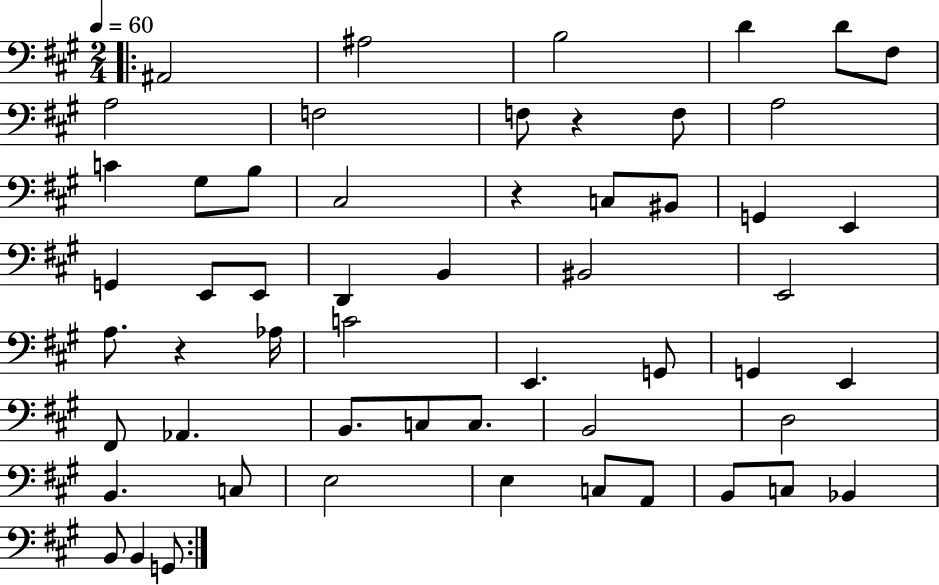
X:1
T:
M:2/4
L:1/8
Q:1/4=60
K:A clef=bass
|: ^A,,4 | ^A,4 | B,4 | D2 D F, |
A,4 | =F,4 | =F, z2 =F, | A,4 |
=C2 G, B, | C,4 | z2 =C, ^B,, | =G,,2 E,,2 |
=G,,2 E,, E,, | D,,2 B,,2 | ^B,,4 | E,,4 |
A,3/2 z2 _A,/2 | =C4 | E,,3 =G,, | =G,,2 E,,2 |
F,, _A,,3 | B,,3/2 =C, =C,3/2 | B,,4 | D,4 |
B,,3 =C, | E,4 | E,2 =C, A,, | B,, =C, _B,,2 |
B,, B,,2 =G,, :|